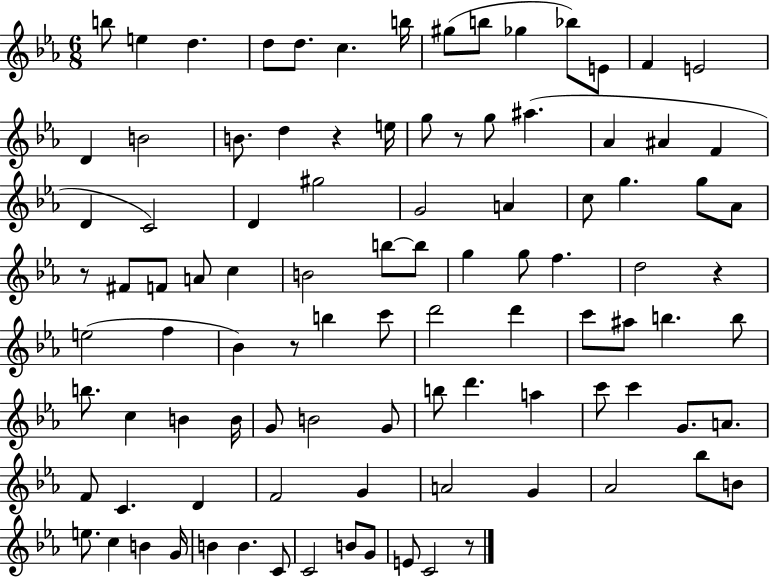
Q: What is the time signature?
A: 6/8